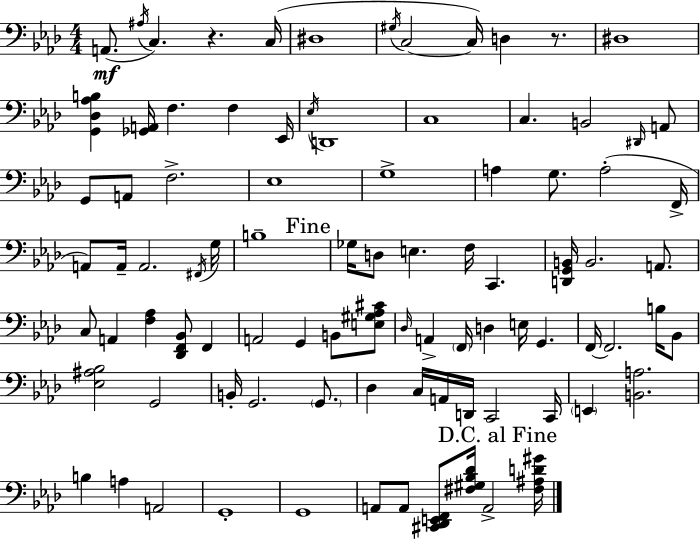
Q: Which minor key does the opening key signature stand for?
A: F minor